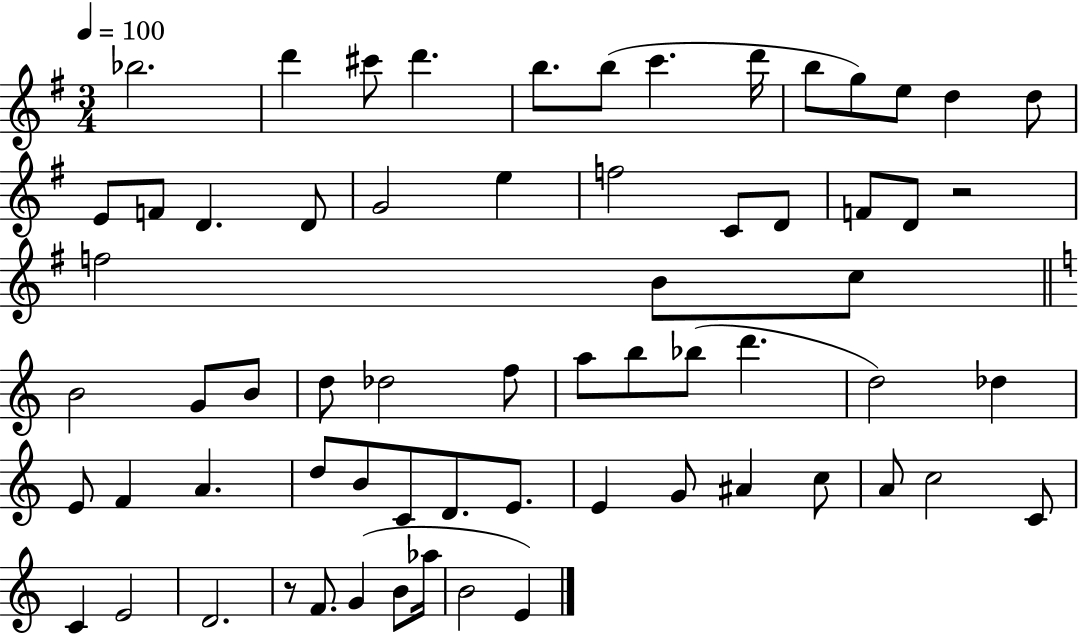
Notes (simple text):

Bb5/h. D6/q C#6/e D6/q. B5/e. B5/e C6/q. D6/s B5/e G5/e E5/e D5/q D5/e E4/e F4/e D4/q. D4/e G4/h E5/q F5/h C4/e D4/e F4/e D4/e R/h F5/h B4/e C5/e B4/h G4/e B4/e D5/e Db5/h F5/e A5/e B5/e Bb5/e D6/q. D5/h Db5/q E4/e F4/q A4/q. D5/e B4/e C4/e D4/e. E4/e. E4/q G4/e A#4/q C5/e A4/e C5/h C4/e C4/q E4/h D4/h. R/e F4/e. G4/q B4/e Ab5/s B4/h E4/q